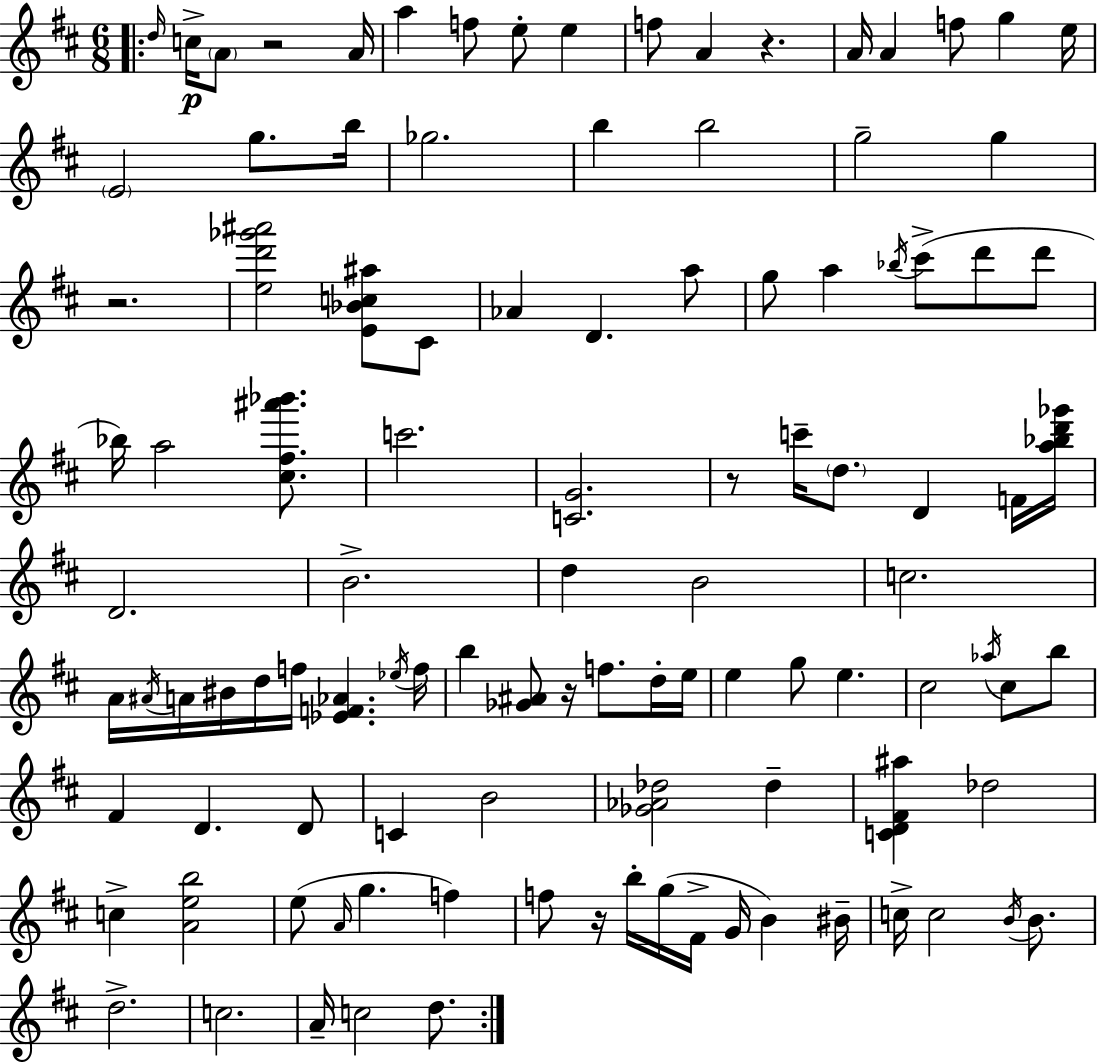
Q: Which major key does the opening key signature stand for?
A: D major